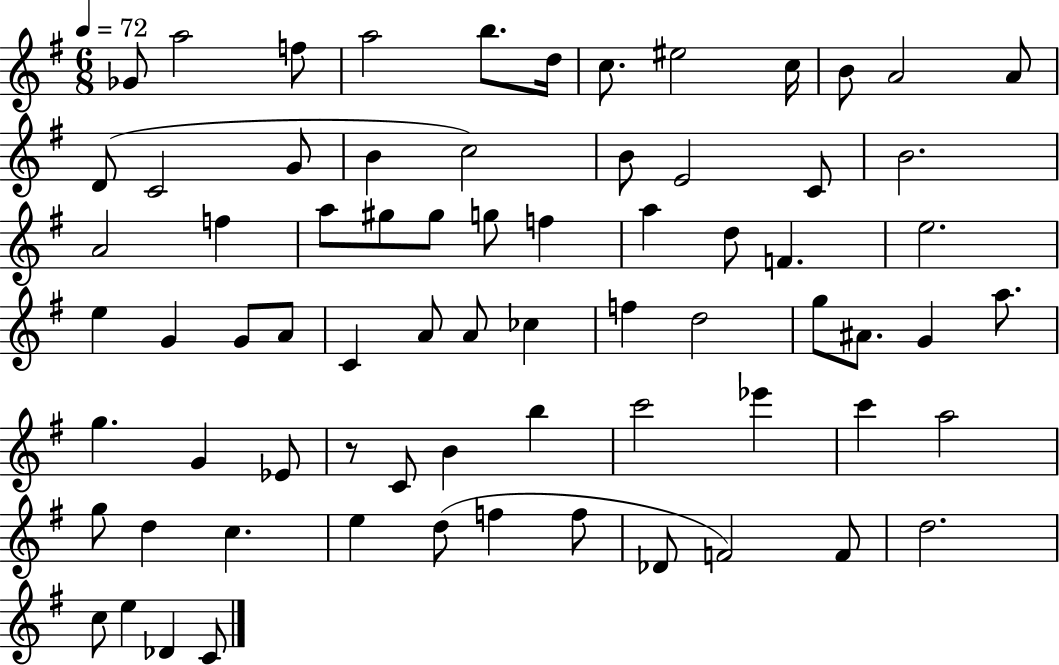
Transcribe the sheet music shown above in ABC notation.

X:1
T:
M:6/8
L:1/8
Q:1/4=72
K:G
_G a4 =f | a4 b3/2 d/2 | c3/2 ^e4 c/2 | B A4 A |
(D C4 G | B2 c4) | B E4 C | B6 |
A4 =f2 | a ^g ^g =g =f2 | a2 d =F3 | e6 |
e2 G2 G A | C2 A A _c2 | =f2 d4 | g ^A3/2 G2 =a3/2 |
g3 G2 _E | z C B2 b2 | c'4 _e'2 | c'2 a4 |
g d2 c3 | e2 (d =f2 =f | _D =F4) =F | d6 |
c e2 _D2 C |]